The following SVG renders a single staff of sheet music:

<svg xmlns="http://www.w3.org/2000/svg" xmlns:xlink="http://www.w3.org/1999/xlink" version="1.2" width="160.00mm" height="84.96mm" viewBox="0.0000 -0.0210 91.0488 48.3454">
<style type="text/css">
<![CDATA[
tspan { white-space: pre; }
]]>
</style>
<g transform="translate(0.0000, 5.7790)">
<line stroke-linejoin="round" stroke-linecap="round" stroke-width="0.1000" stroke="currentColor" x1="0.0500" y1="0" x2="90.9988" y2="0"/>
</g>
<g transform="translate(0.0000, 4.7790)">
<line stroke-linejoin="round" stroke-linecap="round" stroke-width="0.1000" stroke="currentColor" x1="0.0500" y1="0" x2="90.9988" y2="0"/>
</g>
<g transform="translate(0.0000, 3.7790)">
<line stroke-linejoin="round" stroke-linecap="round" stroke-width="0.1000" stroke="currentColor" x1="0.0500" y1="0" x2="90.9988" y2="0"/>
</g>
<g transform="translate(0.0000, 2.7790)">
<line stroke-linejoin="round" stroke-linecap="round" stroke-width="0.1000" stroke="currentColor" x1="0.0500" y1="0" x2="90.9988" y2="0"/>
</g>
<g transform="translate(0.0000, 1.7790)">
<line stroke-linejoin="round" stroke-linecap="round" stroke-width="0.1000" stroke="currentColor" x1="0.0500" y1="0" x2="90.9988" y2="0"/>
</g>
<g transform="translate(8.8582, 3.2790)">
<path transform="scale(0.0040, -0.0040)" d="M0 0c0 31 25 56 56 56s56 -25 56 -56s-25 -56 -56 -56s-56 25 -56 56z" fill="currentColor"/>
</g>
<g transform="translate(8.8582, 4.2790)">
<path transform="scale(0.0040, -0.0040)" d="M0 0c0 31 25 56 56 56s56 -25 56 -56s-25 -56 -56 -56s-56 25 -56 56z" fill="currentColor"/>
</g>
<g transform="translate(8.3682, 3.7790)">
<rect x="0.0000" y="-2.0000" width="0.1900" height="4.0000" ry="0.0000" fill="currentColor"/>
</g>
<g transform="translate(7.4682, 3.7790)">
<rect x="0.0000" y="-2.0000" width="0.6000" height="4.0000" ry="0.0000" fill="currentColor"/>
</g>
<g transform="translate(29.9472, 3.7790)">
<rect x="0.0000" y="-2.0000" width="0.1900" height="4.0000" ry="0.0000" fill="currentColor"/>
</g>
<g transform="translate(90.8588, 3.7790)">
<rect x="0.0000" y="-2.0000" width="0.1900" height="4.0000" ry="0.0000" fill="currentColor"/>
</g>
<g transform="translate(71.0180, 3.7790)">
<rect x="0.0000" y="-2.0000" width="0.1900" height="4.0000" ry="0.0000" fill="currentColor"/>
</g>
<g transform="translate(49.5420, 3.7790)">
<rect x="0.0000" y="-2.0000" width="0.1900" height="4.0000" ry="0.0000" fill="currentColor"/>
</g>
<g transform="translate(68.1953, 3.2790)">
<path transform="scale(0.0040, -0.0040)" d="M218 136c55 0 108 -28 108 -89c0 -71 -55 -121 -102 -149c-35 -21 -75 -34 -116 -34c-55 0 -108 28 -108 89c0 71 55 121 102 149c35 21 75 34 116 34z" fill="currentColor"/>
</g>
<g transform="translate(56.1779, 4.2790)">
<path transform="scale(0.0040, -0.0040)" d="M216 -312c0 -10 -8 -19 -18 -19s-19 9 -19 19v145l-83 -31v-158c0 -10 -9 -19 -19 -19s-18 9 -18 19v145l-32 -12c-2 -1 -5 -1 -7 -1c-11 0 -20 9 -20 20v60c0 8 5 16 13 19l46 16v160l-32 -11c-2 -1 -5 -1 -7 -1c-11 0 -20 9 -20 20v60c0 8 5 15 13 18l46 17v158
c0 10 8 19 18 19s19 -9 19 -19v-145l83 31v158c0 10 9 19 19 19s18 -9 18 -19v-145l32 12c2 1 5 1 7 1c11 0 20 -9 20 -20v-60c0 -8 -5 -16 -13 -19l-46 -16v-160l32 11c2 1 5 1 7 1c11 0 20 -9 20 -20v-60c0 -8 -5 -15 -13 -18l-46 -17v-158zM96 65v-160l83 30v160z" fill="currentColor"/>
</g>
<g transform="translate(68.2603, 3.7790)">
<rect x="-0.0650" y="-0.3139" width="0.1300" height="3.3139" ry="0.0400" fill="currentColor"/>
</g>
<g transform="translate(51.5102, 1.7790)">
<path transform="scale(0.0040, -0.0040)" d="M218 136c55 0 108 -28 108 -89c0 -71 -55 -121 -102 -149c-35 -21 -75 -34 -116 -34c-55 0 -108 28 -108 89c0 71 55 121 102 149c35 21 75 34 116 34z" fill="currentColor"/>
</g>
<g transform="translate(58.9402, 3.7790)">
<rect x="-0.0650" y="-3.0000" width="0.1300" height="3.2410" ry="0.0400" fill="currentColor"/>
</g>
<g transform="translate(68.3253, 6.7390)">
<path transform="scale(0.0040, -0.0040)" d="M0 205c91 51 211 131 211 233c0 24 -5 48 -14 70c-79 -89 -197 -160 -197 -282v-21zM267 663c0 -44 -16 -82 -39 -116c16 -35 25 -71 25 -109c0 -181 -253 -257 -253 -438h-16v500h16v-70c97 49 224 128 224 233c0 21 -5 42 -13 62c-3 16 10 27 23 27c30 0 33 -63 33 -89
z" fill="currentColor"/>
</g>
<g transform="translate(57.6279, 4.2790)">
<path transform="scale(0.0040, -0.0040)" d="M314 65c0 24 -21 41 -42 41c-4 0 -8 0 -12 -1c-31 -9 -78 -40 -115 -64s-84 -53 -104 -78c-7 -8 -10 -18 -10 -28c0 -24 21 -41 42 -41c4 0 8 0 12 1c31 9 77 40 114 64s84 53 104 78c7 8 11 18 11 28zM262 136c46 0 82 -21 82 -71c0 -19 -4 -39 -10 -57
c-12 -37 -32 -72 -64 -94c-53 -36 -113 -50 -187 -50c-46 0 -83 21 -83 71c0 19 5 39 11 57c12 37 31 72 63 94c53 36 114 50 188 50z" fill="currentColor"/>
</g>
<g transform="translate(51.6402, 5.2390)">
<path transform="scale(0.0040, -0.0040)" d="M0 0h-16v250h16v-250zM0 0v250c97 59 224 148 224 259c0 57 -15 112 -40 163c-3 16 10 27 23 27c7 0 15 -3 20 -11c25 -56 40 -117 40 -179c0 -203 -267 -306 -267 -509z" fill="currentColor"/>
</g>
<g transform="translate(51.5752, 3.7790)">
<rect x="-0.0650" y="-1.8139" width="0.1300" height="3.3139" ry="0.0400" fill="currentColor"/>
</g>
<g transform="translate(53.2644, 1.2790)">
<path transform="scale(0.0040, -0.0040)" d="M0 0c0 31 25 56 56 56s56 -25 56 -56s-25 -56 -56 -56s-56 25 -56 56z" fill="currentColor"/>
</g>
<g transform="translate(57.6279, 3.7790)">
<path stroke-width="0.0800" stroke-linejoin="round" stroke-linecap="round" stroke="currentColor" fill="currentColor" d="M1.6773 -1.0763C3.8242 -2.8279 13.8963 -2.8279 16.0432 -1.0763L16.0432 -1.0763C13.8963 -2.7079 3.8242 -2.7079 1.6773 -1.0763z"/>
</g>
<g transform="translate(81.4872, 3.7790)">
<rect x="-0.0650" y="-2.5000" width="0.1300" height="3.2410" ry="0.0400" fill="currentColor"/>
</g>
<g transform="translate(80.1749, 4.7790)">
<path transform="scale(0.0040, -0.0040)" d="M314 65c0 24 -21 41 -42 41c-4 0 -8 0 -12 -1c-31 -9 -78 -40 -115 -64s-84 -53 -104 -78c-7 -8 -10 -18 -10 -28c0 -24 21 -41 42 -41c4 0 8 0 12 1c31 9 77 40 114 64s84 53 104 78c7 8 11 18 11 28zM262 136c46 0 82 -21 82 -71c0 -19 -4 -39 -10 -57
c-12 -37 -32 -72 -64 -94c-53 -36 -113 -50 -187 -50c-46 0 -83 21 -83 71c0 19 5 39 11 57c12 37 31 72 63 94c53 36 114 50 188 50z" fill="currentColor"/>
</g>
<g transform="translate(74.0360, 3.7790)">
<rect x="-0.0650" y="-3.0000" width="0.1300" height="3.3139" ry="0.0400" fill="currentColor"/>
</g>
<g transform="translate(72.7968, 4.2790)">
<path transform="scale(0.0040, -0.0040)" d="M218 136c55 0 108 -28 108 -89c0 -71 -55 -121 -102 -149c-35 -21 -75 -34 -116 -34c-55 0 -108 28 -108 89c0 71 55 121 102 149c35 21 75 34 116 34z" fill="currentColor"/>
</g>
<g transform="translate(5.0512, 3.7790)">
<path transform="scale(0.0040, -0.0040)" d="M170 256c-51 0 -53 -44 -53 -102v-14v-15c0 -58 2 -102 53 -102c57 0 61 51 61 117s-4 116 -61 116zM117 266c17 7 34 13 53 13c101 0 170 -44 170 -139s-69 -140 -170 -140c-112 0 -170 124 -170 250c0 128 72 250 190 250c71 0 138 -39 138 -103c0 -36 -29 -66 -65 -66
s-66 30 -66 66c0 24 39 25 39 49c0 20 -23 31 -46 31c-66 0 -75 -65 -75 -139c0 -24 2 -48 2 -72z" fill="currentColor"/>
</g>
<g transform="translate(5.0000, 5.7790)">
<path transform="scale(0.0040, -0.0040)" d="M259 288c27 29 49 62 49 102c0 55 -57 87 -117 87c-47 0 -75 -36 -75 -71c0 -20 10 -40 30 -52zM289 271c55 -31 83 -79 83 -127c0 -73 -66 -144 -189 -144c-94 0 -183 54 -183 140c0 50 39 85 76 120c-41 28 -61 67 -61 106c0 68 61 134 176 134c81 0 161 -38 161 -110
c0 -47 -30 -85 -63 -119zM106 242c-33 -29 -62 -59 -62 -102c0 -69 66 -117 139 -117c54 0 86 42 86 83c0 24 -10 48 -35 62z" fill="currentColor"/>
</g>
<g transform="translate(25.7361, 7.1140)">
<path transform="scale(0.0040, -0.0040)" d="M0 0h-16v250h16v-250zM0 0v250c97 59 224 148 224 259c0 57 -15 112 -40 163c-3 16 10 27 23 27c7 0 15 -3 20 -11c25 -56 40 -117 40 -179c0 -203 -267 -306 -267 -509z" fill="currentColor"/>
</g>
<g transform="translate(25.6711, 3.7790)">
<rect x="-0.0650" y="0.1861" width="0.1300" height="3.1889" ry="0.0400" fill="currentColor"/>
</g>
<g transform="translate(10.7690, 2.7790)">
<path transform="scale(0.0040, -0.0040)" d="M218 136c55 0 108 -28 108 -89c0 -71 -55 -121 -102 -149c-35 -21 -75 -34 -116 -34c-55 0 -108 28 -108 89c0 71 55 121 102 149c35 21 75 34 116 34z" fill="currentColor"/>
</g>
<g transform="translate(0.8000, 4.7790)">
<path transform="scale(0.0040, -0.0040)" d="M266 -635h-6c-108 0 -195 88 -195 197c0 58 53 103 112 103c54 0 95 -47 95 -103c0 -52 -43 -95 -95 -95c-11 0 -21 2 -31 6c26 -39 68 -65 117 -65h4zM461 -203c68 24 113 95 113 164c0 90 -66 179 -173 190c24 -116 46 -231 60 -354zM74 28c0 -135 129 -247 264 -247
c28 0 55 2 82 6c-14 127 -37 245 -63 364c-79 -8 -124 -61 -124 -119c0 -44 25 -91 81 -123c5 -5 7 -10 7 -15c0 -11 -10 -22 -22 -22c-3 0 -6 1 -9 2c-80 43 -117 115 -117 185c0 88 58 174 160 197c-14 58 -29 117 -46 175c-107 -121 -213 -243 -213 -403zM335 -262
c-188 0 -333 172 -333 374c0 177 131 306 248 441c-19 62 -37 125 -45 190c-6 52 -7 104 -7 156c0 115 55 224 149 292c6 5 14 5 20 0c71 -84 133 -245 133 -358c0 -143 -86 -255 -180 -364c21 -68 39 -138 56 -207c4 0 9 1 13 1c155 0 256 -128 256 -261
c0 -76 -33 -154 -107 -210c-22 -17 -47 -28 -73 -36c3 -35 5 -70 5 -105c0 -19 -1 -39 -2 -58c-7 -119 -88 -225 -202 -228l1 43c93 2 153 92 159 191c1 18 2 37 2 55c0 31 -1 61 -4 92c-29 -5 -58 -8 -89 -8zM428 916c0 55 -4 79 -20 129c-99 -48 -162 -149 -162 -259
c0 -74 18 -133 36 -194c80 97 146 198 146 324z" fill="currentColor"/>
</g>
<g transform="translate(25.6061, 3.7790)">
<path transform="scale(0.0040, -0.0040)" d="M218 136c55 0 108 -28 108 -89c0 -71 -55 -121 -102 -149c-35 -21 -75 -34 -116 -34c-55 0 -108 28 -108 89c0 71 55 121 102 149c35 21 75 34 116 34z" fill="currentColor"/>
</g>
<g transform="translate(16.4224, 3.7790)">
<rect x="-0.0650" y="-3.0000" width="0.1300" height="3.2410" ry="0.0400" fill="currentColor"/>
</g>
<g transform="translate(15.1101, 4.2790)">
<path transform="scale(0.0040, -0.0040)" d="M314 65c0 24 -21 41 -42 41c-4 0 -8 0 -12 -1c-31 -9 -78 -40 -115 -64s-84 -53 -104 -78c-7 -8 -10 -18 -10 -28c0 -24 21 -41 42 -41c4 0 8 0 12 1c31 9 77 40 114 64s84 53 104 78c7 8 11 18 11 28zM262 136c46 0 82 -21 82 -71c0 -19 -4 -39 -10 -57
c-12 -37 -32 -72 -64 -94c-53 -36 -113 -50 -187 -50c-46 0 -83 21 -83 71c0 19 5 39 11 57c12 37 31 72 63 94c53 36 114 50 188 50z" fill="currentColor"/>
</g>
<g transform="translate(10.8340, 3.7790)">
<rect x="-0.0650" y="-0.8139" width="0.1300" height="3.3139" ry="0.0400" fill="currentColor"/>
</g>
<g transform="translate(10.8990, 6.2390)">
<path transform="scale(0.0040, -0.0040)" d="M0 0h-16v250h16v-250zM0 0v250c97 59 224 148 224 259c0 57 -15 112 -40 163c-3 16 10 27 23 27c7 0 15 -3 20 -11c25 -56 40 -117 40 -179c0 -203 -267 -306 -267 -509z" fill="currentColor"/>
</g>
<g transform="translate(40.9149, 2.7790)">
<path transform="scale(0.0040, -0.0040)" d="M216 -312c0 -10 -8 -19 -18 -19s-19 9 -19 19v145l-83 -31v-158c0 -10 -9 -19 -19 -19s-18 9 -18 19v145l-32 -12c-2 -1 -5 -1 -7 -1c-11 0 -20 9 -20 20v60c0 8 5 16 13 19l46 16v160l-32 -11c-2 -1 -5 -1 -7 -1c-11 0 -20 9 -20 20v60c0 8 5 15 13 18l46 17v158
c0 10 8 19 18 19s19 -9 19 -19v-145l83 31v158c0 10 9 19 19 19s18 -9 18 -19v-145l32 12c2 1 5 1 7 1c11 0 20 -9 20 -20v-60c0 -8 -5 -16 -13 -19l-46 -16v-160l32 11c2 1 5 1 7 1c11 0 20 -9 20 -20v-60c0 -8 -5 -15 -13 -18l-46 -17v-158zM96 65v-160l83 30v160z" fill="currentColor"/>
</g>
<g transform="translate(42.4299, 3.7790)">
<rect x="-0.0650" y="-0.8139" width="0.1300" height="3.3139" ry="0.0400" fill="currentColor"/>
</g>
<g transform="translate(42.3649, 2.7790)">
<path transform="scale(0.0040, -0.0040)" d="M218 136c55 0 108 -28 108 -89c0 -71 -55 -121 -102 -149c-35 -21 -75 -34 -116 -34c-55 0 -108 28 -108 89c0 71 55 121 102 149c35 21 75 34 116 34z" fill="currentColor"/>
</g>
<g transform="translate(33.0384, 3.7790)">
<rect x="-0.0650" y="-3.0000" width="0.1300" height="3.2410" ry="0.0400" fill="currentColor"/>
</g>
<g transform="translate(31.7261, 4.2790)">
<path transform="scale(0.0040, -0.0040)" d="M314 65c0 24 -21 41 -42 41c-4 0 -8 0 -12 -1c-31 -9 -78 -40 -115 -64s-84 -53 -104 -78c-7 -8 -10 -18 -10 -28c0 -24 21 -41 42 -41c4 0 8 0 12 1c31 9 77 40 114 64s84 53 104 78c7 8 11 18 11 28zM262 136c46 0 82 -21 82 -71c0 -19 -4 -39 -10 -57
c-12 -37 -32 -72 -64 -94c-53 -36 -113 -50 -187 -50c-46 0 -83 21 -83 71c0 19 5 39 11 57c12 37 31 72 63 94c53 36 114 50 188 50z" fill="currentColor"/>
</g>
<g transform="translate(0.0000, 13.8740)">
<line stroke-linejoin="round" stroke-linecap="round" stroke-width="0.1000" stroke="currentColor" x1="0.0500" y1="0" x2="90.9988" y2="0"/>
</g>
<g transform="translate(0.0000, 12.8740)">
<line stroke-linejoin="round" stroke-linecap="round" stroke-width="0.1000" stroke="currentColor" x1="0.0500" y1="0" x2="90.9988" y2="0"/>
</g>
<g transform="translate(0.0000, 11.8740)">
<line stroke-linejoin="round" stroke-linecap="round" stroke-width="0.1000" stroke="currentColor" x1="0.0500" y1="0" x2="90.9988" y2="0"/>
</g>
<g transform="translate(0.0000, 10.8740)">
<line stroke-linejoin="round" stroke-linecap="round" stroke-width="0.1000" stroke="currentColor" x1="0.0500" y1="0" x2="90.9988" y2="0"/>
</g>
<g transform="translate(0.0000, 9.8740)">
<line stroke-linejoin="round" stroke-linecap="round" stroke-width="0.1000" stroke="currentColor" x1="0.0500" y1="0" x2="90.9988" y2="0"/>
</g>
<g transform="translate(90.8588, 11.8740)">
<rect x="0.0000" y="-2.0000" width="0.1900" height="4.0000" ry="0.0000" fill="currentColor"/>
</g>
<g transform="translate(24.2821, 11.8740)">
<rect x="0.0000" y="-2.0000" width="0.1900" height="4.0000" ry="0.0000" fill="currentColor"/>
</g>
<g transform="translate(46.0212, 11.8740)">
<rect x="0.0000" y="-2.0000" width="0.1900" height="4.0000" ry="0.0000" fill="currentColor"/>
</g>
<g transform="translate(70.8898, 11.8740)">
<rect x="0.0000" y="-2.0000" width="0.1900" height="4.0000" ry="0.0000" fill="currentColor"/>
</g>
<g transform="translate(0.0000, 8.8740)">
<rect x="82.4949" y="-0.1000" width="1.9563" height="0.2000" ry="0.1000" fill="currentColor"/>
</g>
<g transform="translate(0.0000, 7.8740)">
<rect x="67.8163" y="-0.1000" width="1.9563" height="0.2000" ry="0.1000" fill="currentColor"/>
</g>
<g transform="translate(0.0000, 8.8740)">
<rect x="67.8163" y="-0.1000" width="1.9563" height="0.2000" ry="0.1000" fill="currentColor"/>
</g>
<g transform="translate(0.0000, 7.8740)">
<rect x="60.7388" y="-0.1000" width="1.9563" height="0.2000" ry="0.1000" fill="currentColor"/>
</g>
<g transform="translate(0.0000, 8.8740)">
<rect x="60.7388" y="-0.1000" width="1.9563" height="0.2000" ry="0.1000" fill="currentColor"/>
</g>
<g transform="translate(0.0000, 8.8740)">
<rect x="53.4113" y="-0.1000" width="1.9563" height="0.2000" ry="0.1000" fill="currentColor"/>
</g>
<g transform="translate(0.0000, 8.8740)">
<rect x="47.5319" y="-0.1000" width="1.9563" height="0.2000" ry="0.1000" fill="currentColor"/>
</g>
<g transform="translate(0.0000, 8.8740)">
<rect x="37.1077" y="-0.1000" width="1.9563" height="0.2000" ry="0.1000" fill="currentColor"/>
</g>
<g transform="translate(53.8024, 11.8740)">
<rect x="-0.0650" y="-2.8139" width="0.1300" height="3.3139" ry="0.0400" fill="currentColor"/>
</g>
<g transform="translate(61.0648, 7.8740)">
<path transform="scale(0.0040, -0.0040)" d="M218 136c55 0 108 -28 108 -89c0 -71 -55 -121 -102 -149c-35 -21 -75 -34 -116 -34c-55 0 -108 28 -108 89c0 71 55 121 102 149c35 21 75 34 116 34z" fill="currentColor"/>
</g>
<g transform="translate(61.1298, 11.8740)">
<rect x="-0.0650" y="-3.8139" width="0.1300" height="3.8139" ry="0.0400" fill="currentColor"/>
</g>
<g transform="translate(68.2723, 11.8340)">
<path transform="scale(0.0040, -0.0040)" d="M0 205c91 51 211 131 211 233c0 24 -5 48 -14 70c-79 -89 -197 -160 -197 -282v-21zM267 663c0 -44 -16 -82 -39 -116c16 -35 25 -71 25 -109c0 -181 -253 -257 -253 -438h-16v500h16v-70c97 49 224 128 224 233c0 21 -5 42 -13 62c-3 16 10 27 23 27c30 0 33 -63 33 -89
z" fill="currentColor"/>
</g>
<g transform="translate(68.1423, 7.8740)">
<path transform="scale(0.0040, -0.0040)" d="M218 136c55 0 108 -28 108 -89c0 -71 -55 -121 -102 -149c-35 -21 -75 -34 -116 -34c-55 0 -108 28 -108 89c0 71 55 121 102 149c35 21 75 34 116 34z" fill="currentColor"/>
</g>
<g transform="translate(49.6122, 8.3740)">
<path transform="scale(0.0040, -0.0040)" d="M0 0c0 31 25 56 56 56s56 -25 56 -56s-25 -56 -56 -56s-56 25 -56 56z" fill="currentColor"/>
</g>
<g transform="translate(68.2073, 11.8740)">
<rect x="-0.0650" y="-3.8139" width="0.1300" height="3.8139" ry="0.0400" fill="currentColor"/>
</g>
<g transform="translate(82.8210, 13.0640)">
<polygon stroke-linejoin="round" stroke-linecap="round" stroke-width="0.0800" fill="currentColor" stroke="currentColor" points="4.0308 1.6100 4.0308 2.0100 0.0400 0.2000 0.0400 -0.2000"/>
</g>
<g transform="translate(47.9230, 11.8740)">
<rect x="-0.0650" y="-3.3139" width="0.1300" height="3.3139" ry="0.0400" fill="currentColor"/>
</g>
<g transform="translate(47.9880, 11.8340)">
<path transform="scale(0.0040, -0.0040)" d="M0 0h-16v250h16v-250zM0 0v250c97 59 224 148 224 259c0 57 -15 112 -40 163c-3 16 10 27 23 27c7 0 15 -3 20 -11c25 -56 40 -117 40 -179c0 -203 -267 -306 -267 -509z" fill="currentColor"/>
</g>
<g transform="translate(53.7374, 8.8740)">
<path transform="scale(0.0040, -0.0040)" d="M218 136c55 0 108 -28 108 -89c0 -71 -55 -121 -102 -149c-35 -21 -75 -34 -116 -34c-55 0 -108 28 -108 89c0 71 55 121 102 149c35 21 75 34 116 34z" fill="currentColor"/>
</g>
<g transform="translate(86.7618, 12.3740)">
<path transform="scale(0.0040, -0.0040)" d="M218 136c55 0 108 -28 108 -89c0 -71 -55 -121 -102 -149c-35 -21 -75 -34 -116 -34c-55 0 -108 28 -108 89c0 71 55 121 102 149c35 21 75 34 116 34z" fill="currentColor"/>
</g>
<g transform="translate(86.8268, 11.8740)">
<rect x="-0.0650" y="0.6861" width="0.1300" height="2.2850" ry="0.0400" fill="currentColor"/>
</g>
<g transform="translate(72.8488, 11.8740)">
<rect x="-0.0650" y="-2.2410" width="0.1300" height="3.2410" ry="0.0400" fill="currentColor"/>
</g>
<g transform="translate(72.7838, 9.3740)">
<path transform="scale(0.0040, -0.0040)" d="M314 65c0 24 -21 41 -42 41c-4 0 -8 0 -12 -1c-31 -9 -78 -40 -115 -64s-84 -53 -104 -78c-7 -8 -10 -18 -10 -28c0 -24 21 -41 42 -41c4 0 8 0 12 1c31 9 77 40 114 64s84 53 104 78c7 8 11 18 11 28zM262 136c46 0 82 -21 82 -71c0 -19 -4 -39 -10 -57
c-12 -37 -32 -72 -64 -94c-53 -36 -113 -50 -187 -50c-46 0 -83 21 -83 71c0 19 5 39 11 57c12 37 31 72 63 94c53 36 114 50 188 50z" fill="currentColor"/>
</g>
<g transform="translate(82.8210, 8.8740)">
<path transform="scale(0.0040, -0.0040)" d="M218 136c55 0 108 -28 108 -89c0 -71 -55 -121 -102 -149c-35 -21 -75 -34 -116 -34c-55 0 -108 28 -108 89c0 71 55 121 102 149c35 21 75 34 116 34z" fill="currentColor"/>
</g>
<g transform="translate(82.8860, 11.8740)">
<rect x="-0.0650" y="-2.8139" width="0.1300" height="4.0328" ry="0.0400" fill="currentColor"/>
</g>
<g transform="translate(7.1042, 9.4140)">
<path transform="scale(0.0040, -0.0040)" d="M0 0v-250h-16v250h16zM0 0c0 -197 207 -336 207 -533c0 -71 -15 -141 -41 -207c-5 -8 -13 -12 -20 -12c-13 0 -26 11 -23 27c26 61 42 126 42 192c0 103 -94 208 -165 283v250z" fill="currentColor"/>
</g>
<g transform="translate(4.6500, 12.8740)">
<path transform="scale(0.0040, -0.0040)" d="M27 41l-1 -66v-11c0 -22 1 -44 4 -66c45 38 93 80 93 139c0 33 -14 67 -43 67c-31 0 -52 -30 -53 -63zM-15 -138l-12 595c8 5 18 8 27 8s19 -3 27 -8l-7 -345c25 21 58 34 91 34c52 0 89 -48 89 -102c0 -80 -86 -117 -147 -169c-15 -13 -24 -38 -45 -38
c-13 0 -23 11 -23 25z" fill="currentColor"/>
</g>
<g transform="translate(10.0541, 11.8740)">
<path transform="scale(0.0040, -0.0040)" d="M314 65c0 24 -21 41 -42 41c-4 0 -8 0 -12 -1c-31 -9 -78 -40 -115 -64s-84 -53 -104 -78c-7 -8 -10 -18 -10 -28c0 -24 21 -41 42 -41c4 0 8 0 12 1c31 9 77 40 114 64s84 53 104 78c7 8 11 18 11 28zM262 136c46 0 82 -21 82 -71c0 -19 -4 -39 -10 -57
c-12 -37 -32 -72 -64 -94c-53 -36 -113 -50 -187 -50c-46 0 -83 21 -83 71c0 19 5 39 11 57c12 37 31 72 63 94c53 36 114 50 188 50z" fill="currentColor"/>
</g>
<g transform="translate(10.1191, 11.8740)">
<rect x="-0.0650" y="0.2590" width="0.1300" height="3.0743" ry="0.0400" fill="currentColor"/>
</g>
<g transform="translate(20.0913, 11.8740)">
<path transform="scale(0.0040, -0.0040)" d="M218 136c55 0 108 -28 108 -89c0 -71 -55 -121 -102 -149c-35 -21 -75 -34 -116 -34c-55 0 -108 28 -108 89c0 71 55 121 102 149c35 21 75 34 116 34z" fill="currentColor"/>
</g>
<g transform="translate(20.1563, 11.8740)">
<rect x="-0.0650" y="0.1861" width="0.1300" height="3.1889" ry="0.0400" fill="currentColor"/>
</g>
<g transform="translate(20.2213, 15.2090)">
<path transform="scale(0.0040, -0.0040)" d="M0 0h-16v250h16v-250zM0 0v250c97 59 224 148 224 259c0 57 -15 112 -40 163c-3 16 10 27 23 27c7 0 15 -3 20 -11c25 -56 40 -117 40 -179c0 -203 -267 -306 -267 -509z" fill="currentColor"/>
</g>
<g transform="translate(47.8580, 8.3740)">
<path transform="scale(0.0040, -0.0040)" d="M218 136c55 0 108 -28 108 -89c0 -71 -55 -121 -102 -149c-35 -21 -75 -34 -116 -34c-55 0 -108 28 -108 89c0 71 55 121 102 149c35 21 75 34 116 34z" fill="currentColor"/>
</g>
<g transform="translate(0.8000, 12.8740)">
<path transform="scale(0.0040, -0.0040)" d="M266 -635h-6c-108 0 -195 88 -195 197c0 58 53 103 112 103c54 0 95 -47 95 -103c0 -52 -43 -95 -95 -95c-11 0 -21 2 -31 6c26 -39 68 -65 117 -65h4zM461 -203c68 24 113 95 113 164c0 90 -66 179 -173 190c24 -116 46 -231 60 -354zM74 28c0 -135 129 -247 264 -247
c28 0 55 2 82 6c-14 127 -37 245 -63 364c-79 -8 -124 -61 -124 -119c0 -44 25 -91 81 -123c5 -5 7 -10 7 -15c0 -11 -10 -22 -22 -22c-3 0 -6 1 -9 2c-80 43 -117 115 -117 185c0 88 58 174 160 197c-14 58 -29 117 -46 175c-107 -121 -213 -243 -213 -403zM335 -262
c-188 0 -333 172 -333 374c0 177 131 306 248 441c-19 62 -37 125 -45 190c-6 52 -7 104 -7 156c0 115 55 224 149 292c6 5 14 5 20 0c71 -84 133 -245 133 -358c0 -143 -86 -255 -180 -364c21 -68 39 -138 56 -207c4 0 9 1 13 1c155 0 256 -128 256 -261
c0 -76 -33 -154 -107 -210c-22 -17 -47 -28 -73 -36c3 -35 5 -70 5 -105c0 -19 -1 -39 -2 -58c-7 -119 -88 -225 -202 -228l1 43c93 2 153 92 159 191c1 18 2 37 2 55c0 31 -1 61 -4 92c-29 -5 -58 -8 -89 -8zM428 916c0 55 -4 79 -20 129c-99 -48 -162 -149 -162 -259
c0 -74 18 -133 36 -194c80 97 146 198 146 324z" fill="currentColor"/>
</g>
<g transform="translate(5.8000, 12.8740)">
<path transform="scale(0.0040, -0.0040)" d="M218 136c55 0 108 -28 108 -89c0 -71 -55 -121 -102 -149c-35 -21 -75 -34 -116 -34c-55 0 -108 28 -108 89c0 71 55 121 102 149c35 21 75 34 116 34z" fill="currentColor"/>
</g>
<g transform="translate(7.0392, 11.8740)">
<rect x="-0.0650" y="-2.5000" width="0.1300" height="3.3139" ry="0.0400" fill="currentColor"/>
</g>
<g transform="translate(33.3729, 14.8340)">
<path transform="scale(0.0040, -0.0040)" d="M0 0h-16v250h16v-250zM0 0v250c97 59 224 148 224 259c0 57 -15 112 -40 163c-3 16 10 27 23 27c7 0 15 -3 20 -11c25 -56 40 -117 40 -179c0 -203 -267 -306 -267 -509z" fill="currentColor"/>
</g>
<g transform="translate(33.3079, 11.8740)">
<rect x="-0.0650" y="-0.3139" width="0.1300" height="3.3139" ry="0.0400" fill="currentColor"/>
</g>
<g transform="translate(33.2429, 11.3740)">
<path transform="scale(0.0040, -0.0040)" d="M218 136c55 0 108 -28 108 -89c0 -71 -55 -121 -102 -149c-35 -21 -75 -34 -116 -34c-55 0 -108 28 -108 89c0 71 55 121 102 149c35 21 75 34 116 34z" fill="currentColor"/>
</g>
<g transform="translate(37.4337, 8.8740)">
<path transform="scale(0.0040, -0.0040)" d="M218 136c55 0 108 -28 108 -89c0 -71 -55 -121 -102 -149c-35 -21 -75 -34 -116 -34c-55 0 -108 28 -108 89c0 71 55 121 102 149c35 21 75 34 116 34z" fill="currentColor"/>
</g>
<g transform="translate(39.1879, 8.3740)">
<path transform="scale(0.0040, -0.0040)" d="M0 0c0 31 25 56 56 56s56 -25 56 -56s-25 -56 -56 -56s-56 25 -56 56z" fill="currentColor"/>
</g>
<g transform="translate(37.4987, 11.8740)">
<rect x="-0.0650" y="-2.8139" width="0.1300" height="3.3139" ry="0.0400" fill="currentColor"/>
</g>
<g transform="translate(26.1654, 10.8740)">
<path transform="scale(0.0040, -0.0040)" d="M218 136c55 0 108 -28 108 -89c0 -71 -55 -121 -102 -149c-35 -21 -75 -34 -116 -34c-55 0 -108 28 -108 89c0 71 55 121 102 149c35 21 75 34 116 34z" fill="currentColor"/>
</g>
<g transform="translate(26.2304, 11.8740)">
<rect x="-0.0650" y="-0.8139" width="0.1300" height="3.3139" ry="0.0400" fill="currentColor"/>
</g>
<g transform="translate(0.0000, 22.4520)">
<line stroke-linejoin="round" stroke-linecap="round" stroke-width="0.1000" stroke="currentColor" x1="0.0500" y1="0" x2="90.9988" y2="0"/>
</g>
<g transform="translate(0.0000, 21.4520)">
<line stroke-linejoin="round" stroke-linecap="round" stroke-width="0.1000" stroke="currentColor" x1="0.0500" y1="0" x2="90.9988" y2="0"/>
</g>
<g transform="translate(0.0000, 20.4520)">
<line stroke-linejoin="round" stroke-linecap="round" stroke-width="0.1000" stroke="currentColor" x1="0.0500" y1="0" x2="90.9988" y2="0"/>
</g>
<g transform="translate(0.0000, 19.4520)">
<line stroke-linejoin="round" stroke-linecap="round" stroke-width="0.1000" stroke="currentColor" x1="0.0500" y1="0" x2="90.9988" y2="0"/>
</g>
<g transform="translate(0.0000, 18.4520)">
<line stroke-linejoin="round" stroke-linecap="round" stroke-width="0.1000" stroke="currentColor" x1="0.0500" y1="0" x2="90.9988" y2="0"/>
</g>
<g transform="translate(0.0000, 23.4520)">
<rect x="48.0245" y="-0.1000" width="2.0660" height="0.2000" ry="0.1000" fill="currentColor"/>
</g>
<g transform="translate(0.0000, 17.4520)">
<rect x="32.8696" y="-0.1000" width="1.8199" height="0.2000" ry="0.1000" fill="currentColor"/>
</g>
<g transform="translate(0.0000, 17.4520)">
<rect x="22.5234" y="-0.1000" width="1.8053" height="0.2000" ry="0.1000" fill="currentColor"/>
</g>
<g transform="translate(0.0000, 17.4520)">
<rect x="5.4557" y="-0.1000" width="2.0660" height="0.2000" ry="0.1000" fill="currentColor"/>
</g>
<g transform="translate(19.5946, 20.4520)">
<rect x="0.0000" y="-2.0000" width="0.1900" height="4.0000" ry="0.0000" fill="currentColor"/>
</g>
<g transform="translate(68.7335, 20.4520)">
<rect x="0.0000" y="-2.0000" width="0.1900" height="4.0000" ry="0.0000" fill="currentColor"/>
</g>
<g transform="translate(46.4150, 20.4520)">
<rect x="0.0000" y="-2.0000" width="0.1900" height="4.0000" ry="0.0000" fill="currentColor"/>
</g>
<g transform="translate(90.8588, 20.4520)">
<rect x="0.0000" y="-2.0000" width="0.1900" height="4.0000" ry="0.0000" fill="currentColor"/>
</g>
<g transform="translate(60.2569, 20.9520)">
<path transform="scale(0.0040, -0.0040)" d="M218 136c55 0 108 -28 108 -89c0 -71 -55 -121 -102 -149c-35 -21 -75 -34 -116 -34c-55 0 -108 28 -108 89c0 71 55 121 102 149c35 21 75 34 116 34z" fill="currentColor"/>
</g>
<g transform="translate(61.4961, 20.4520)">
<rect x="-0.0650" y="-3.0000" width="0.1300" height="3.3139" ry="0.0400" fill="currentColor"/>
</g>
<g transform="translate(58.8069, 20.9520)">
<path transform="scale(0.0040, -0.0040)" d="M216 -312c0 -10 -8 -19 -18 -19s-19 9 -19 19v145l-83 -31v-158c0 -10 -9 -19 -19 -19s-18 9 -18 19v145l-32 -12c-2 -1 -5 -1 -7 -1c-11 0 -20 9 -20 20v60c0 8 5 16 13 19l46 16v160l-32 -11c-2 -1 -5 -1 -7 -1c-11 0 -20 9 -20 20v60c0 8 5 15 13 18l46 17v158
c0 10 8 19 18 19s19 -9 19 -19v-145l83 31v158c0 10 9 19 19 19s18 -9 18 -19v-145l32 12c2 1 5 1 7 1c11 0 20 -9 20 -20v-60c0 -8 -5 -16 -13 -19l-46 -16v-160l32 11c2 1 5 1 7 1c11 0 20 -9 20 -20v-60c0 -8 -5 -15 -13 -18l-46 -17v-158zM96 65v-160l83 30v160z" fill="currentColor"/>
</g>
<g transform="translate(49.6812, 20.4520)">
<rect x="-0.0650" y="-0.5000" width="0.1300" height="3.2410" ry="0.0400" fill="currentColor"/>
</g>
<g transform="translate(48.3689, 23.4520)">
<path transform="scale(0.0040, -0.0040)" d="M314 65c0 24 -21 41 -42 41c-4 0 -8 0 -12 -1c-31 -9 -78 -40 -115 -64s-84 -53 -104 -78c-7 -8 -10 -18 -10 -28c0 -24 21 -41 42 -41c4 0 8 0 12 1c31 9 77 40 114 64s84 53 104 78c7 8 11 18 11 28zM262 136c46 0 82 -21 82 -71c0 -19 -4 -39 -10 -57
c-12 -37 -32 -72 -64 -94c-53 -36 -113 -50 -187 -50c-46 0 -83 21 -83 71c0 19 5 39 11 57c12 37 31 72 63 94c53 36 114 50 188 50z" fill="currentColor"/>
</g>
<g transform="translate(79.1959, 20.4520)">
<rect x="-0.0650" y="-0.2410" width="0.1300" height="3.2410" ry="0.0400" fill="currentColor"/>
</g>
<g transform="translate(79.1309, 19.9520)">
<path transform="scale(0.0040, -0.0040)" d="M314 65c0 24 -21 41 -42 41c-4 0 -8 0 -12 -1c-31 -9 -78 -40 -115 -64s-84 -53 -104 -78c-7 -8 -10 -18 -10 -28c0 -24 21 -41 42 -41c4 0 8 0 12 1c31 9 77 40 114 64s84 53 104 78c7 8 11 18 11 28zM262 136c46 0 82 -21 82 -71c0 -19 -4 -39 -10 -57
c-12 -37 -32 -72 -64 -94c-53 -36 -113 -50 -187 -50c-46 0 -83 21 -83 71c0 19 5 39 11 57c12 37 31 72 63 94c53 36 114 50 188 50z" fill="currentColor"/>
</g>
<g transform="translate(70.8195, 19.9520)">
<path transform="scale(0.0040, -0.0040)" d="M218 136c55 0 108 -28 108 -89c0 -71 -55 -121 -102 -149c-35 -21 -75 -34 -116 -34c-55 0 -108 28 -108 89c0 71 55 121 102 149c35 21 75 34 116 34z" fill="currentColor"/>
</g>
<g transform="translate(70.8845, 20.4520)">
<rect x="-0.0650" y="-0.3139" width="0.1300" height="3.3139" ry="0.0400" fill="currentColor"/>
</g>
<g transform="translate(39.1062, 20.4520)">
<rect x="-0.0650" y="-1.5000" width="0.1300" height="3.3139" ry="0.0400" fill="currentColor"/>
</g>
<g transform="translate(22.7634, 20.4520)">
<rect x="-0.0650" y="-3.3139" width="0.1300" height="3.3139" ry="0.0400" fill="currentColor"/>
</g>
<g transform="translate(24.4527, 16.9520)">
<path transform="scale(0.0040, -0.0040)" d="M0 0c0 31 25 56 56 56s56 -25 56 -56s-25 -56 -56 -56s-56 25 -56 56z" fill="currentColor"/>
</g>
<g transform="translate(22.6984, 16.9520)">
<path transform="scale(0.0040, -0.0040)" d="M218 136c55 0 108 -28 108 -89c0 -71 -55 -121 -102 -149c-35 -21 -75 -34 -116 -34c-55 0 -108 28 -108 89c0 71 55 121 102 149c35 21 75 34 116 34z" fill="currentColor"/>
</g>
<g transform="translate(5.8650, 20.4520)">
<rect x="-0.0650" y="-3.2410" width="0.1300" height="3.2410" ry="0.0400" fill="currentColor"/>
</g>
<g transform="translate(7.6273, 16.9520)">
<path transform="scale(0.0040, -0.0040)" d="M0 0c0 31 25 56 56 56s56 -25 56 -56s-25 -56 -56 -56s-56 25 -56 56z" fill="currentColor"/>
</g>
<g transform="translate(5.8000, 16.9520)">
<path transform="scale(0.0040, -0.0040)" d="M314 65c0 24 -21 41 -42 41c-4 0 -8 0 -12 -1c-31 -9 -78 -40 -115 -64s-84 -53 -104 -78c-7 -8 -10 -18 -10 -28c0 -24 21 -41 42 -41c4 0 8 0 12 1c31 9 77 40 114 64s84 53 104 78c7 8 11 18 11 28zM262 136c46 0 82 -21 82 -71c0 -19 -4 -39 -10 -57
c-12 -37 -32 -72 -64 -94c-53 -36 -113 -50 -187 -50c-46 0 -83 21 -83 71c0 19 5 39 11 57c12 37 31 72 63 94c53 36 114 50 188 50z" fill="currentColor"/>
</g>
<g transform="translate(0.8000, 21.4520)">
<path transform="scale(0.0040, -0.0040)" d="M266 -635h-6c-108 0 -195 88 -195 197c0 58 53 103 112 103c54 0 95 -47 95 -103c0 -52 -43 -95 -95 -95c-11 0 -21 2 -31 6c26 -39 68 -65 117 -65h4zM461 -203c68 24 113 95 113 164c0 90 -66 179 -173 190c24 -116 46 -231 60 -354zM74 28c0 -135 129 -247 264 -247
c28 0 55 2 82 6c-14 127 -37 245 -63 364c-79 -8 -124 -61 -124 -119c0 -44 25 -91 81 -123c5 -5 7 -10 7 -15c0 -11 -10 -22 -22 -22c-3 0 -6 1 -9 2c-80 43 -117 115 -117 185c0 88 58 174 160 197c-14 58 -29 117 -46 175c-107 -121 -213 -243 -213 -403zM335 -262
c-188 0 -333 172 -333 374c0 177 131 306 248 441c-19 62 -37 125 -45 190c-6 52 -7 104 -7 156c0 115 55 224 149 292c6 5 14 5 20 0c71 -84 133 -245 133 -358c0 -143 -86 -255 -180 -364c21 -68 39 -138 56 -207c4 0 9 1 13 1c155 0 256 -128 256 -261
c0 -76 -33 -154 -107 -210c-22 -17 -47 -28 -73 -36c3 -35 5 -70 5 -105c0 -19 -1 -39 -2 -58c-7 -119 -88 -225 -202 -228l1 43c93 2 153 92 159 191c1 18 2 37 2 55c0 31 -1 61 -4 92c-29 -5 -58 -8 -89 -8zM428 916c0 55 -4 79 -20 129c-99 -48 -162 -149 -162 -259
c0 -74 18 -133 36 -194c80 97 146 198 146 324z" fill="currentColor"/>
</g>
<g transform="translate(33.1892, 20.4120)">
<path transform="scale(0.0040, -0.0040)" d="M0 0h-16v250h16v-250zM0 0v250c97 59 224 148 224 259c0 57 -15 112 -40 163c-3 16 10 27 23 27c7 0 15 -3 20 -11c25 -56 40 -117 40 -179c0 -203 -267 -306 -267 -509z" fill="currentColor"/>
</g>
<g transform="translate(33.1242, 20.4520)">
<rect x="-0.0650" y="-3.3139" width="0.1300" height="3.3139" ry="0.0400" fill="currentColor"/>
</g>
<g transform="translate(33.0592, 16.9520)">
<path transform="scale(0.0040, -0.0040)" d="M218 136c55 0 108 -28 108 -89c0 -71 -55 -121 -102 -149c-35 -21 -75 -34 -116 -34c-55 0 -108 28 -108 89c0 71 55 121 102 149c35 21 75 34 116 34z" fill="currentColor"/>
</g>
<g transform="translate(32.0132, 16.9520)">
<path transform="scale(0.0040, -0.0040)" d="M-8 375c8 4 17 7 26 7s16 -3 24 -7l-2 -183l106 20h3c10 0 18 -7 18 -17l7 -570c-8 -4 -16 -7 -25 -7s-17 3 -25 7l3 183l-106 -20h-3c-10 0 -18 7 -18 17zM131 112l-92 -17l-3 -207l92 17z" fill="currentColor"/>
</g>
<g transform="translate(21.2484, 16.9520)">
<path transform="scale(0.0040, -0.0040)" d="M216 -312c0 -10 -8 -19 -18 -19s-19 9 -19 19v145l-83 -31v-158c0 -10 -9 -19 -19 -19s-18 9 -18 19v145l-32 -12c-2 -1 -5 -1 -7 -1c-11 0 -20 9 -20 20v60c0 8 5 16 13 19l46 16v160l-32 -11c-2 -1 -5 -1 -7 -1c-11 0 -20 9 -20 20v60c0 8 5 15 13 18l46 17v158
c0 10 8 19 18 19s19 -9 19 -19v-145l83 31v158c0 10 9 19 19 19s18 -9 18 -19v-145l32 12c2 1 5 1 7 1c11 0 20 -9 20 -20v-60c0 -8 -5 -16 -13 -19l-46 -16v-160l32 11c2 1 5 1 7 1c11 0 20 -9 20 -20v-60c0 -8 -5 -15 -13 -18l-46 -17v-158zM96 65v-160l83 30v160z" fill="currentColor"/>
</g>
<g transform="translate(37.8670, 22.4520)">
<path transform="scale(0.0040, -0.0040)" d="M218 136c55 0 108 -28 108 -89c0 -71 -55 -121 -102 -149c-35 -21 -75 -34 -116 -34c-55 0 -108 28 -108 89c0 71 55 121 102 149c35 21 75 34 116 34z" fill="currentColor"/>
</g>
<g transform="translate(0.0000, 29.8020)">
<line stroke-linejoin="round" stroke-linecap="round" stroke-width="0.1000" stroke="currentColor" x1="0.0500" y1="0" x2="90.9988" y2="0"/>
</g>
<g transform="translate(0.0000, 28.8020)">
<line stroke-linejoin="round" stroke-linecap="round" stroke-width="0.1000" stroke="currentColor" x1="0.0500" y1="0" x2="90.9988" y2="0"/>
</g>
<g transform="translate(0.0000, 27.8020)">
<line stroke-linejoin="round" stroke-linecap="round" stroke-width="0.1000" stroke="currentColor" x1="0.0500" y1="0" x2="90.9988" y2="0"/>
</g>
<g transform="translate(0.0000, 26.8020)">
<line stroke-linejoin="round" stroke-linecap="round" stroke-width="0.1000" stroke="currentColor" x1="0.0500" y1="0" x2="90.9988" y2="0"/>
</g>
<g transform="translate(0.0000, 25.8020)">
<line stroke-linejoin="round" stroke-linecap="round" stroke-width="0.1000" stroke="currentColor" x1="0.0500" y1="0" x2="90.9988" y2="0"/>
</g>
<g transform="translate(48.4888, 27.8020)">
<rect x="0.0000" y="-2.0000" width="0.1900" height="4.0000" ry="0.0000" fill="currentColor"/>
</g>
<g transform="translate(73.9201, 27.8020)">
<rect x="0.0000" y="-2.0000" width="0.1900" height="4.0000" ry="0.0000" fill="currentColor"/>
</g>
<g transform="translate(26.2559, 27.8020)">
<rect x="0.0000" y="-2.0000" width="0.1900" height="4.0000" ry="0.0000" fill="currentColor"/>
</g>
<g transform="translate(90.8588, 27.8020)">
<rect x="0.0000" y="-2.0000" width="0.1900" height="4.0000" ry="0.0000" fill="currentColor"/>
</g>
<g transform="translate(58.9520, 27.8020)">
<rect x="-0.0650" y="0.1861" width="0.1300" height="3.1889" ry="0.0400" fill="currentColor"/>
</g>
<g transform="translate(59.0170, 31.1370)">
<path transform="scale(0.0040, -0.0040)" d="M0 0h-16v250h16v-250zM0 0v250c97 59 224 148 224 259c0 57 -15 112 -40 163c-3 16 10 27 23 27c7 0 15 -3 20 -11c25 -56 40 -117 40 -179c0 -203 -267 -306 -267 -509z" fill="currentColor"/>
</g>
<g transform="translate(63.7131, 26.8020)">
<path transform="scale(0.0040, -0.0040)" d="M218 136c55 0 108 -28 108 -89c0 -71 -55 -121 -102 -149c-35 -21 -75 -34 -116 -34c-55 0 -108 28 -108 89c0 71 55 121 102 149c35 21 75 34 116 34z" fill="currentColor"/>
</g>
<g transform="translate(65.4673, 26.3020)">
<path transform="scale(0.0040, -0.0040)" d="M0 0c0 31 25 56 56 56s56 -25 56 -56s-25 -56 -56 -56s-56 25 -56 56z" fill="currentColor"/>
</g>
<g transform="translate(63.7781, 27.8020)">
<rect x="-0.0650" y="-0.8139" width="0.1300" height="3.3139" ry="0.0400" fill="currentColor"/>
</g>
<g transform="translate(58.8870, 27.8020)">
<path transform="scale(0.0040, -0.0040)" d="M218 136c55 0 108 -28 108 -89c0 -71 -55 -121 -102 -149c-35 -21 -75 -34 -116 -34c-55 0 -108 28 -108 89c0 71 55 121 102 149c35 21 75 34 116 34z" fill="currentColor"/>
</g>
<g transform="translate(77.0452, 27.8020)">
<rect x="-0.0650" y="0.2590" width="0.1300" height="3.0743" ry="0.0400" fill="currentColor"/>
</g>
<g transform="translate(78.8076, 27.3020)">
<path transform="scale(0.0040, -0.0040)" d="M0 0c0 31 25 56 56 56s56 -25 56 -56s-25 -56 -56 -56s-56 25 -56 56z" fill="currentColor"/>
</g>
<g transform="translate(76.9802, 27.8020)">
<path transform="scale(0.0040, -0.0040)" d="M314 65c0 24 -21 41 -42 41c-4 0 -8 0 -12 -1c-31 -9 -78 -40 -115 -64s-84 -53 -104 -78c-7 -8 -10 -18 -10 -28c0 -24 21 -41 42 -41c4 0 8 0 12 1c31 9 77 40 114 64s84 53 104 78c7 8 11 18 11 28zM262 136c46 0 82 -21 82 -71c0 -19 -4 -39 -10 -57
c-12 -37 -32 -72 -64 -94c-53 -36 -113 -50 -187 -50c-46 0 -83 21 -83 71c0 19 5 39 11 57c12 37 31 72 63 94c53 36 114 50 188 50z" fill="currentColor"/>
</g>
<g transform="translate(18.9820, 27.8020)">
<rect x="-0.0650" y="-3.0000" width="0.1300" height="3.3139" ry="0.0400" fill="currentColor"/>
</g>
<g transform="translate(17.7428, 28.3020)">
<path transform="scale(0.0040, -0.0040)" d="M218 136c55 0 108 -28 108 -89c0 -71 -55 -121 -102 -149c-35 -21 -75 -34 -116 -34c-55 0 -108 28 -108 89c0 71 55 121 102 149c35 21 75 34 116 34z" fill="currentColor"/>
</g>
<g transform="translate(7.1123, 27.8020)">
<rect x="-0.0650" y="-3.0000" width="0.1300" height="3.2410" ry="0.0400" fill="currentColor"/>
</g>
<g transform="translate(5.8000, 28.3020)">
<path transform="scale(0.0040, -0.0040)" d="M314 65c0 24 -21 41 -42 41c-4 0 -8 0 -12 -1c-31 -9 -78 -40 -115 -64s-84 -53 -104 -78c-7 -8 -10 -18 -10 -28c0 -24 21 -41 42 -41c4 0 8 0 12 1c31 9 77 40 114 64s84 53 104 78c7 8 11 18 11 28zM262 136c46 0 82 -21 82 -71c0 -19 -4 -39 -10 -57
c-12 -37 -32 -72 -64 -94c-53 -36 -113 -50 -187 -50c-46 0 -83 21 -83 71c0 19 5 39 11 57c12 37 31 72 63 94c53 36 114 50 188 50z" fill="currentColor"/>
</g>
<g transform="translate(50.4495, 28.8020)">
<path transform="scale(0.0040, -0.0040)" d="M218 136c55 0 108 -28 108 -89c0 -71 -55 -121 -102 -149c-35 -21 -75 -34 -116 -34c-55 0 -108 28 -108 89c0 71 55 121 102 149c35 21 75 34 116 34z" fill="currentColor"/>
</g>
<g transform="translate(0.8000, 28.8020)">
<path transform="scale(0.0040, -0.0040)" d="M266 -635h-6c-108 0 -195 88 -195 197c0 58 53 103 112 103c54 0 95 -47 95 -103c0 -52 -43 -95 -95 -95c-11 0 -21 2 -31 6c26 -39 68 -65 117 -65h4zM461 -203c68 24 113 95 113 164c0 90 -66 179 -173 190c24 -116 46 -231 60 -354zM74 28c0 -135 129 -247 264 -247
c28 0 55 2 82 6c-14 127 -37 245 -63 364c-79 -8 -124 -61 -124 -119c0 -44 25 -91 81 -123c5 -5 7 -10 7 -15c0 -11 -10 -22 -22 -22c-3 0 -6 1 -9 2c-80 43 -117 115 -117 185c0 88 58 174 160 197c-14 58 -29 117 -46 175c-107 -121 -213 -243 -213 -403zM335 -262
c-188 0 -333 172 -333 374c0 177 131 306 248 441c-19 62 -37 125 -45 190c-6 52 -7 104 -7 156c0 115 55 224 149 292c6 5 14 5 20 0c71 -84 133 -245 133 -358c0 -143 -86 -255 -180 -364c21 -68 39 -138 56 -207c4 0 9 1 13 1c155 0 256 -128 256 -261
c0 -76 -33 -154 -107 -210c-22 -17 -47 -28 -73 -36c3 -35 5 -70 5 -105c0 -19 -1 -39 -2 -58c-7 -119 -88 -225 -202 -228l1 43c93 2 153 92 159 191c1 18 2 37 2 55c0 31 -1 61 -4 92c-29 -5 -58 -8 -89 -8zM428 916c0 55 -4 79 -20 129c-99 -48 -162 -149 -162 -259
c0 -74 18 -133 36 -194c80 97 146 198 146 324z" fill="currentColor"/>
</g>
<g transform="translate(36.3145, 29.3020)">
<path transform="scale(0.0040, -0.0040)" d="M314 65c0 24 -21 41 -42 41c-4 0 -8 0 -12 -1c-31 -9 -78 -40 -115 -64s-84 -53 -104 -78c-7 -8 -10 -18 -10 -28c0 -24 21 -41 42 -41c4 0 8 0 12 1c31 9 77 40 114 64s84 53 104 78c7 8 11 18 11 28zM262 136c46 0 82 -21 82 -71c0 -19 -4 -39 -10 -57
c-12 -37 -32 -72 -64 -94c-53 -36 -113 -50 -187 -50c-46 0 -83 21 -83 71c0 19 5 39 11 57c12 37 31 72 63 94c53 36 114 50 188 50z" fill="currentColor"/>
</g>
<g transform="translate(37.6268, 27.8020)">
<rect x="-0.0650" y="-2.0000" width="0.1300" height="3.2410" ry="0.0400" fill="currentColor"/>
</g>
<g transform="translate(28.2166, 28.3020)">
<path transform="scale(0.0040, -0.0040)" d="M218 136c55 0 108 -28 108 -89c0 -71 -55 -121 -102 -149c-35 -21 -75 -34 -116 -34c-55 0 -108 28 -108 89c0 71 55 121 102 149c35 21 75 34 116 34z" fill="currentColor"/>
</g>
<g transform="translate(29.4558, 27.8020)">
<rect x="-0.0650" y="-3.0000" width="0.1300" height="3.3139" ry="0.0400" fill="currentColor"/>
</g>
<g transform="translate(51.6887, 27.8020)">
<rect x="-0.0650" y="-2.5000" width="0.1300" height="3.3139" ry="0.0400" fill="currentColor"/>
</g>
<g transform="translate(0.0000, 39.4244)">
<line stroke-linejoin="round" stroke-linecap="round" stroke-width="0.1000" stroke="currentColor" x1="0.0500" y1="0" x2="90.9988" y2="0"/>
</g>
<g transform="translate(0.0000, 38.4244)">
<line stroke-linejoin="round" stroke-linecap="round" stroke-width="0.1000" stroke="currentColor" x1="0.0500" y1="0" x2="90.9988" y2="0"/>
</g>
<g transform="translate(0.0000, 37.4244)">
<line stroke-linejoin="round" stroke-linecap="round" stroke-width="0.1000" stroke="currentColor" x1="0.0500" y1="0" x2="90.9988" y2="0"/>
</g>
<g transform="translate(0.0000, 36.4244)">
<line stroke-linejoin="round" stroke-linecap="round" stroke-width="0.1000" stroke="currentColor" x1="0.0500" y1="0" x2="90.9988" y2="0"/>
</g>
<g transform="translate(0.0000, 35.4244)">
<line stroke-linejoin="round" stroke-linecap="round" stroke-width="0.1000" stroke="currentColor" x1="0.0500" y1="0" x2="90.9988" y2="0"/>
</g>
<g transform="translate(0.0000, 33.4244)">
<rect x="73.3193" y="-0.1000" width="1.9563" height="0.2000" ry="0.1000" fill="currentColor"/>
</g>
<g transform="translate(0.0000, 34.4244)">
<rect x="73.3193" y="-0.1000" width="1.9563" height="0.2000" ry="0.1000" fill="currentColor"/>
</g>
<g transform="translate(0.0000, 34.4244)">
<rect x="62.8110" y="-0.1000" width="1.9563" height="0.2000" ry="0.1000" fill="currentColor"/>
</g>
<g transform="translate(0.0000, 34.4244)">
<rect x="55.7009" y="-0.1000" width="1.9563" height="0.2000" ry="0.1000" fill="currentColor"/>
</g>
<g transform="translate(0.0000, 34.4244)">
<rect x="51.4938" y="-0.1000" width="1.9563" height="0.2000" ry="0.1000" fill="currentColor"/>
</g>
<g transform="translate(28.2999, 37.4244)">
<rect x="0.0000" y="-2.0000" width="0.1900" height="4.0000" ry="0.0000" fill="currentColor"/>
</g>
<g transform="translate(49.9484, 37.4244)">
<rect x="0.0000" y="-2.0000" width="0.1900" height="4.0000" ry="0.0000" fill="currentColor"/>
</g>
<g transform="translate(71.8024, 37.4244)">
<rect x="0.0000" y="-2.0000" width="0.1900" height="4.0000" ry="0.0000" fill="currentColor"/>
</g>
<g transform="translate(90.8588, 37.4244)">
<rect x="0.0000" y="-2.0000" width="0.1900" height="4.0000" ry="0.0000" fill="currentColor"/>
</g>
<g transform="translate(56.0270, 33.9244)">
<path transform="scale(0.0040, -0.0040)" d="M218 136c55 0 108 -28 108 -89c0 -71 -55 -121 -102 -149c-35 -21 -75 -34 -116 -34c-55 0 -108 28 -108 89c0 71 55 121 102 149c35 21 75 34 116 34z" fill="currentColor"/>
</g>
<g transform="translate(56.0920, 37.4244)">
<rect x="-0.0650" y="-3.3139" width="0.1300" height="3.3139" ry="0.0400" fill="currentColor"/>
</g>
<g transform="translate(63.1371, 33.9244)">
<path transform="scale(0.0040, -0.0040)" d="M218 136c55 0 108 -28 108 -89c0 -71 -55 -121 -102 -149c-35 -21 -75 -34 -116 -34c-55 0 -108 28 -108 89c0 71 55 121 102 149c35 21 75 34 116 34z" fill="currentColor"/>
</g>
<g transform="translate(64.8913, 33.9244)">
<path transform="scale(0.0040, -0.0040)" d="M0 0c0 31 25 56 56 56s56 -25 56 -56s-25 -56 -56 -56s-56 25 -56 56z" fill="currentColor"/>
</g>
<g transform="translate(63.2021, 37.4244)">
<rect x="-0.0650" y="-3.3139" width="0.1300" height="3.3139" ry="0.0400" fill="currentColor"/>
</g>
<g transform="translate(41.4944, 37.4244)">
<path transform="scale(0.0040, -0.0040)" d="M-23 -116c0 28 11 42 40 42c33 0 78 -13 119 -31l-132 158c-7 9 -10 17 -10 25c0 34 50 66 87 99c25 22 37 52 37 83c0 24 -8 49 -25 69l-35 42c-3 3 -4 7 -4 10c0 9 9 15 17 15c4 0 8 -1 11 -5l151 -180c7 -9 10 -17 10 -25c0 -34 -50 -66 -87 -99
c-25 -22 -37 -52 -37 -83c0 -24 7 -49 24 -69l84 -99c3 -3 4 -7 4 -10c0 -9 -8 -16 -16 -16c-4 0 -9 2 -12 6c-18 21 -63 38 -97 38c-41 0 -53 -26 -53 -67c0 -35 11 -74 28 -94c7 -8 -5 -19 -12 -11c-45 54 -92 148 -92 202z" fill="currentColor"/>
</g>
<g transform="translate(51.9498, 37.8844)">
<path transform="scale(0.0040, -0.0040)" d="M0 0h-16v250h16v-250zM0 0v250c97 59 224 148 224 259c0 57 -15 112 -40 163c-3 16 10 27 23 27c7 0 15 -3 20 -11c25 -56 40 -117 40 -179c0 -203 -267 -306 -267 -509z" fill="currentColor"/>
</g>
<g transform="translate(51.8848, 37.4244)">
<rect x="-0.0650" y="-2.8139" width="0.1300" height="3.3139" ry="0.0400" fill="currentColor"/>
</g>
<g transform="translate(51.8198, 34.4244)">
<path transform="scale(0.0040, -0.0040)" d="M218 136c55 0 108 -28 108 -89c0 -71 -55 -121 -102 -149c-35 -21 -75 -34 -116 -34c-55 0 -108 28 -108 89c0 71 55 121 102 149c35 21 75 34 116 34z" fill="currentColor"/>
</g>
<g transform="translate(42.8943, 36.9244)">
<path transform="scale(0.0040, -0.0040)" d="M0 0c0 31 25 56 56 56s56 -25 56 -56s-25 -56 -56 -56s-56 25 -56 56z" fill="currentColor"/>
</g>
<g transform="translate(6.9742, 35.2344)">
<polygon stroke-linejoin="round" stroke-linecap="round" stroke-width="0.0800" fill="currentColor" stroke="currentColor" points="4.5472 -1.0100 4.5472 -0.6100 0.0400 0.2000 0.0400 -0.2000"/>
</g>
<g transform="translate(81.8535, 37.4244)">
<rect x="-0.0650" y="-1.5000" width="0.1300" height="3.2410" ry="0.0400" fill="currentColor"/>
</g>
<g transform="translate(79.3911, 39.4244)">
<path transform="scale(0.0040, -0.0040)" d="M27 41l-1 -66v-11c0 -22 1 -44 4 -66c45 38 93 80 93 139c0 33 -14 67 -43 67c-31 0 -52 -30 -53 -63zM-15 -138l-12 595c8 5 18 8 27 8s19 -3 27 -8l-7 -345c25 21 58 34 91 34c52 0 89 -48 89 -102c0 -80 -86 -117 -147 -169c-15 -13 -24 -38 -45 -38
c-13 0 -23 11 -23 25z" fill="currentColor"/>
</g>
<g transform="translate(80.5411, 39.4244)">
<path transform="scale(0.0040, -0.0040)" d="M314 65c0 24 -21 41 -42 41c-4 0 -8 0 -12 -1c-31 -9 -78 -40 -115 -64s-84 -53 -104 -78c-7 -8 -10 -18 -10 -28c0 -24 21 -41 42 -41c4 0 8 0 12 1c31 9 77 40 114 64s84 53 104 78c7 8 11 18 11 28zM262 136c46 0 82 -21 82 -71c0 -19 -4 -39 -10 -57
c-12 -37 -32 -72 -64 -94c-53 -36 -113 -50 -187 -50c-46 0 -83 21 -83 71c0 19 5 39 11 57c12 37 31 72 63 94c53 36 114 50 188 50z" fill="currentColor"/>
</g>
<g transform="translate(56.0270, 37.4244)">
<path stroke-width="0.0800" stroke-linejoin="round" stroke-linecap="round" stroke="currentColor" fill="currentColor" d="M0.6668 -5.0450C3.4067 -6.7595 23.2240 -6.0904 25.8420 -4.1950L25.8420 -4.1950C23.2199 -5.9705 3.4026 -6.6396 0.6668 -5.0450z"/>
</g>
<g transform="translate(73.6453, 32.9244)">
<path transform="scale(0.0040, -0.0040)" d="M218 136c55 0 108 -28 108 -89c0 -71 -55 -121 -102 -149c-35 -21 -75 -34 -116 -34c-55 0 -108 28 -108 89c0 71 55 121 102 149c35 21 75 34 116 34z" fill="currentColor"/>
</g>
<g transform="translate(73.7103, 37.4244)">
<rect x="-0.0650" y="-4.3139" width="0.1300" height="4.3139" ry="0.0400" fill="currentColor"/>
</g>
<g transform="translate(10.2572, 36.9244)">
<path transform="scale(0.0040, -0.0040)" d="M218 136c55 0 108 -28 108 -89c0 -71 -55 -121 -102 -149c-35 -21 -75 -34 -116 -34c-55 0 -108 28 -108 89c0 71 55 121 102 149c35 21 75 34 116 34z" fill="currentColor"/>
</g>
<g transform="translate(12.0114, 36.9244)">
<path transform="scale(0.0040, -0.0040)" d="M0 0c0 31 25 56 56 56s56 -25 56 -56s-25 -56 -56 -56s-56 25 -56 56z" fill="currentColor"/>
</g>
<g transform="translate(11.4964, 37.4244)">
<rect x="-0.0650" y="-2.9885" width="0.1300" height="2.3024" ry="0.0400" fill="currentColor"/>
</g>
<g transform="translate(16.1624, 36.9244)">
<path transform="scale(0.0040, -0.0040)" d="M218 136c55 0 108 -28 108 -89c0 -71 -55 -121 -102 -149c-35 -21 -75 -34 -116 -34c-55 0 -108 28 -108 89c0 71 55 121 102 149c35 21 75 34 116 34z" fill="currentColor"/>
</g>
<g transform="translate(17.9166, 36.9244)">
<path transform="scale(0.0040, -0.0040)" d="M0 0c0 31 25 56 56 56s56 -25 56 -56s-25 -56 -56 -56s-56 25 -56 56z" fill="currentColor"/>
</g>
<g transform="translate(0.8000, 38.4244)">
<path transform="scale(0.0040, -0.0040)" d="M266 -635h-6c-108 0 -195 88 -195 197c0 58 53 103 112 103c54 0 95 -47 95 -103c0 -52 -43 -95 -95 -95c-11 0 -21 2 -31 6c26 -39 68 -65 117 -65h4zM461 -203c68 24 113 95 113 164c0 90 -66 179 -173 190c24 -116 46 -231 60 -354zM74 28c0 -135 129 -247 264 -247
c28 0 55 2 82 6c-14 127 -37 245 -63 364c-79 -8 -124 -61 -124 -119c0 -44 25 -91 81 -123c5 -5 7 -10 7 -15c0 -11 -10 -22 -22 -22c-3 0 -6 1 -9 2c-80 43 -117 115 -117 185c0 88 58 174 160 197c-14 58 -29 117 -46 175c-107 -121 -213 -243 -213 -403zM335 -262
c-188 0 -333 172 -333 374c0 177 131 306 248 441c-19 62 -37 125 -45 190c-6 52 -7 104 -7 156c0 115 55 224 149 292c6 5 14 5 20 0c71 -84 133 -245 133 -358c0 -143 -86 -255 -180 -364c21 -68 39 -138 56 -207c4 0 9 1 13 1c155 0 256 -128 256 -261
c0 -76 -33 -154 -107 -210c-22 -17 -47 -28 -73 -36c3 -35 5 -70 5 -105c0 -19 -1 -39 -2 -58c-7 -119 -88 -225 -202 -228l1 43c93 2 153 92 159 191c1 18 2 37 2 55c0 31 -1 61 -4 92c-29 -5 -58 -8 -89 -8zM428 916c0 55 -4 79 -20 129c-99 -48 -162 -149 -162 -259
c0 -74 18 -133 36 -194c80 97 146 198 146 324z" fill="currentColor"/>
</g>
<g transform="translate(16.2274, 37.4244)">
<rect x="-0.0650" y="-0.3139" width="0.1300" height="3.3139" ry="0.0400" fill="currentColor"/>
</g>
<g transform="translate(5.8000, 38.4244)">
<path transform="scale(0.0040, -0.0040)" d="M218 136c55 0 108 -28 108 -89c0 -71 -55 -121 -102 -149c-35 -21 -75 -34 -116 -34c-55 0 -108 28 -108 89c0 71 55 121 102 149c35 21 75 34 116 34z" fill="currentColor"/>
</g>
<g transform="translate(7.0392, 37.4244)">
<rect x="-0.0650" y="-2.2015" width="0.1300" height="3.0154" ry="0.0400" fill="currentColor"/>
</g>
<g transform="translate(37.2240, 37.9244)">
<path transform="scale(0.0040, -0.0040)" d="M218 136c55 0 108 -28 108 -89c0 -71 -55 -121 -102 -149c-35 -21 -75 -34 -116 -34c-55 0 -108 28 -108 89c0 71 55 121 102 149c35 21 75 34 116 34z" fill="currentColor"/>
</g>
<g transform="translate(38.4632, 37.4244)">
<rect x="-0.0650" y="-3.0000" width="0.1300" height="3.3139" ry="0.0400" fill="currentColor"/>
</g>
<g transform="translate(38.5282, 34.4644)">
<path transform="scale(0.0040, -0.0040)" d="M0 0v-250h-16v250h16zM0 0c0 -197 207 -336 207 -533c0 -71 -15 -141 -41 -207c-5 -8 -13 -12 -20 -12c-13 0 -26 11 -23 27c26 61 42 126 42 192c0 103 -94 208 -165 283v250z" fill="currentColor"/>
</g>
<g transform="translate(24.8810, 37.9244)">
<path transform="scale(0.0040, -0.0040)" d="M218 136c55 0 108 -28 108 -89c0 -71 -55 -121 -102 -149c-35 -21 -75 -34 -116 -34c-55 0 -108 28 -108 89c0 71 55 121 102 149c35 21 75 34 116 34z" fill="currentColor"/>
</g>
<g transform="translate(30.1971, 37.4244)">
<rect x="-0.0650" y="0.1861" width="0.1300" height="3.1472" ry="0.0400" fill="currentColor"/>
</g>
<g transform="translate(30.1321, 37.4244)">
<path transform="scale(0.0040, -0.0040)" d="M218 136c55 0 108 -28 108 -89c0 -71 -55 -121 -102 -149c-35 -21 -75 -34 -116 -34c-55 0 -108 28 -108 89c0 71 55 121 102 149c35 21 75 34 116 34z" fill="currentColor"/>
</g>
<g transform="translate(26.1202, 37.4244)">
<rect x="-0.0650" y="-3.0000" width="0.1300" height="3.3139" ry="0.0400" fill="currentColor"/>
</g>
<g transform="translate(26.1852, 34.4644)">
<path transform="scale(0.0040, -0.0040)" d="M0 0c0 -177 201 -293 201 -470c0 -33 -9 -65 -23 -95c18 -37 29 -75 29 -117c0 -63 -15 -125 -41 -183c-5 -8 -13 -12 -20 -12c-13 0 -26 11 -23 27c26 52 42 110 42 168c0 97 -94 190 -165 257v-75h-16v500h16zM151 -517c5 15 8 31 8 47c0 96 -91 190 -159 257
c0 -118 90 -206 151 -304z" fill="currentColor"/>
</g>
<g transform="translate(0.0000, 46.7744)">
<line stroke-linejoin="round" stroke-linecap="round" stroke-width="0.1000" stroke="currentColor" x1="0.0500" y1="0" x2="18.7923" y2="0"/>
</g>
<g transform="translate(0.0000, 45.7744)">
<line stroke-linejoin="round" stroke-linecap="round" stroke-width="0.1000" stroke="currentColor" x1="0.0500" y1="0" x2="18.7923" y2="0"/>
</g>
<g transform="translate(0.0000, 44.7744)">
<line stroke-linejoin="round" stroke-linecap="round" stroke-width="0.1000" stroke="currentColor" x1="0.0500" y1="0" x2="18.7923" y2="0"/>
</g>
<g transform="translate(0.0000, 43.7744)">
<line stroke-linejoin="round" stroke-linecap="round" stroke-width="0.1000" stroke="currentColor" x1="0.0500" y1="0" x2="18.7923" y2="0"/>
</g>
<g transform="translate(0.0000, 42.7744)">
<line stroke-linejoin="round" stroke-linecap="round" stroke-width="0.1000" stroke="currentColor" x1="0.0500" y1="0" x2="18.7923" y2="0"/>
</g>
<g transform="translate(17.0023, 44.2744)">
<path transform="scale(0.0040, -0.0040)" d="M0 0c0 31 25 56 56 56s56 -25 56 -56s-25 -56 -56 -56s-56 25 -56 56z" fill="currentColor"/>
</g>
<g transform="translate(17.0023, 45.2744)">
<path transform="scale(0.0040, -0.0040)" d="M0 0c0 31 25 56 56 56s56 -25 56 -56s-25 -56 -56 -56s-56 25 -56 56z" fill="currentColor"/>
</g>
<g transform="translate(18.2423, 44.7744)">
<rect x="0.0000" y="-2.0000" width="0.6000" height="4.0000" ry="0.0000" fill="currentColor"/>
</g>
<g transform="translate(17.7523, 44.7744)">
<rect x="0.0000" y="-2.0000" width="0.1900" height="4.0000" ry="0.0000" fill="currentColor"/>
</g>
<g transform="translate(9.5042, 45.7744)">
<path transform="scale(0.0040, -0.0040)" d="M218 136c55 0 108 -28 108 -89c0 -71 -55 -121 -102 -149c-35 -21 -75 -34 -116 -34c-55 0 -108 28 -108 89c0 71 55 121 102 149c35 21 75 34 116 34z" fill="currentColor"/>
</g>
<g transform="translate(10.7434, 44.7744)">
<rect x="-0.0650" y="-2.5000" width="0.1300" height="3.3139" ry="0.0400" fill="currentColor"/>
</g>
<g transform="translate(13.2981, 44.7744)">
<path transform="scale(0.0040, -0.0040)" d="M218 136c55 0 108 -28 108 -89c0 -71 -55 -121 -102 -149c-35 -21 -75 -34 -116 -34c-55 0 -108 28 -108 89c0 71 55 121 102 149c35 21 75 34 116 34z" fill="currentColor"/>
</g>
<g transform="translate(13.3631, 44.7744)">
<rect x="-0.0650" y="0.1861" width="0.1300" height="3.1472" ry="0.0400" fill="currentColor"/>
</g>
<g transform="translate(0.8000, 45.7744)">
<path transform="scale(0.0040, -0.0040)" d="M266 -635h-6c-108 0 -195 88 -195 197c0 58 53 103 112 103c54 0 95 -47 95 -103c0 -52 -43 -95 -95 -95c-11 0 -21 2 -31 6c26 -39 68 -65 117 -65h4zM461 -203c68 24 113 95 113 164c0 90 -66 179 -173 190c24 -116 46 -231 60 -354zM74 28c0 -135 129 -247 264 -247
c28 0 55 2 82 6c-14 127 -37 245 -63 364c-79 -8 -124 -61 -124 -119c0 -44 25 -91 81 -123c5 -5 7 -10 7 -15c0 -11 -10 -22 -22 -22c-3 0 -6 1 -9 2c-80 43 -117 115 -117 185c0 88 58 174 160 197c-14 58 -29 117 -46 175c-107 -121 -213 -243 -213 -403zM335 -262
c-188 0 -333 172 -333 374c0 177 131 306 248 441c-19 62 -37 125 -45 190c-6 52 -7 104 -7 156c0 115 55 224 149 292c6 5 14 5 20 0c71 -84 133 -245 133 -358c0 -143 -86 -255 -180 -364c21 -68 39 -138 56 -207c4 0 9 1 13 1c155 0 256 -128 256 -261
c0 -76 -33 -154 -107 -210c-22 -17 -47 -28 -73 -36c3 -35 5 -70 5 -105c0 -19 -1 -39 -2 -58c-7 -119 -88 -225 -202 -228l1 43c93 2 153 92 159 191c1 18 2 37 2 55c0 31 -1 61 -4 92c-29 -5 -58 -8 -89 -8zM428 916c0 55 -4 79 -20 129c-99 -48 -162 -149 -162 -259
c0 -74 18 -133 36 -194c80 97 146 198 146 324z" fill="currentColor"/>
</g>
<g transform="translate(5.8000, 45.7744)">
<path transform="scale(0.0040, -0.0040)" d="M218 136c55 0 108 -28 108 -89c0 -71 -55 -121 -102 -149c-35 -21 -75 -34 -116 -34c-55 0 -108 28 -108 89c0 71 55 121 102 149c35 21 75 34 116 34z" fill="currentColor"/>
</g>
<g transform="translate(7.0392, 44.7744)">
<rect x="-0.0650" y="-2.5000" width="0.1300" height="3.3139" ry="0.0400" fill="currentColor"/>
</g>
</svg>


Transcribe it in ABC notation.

X:1
T:
M:6/8
L:1/8
K:C
|: d A4 B | A4 ^d2 | f3/2 (^A4 c/2 | A2) G4 |
_G B4 B | d2 c a3 | b3/2 a2 c'2 c'/2 | g4 a A |
b6 | ^b3 =b E2 | C4 ^A2 | c2 c4 |
A4 A2 | A2 F4 | G2 B d3 | B6 |
G c3/2 c3 A/2 | B2 A z3 | a (b2 b3 | d'2 _E4) |
G2 G2 B2 :|